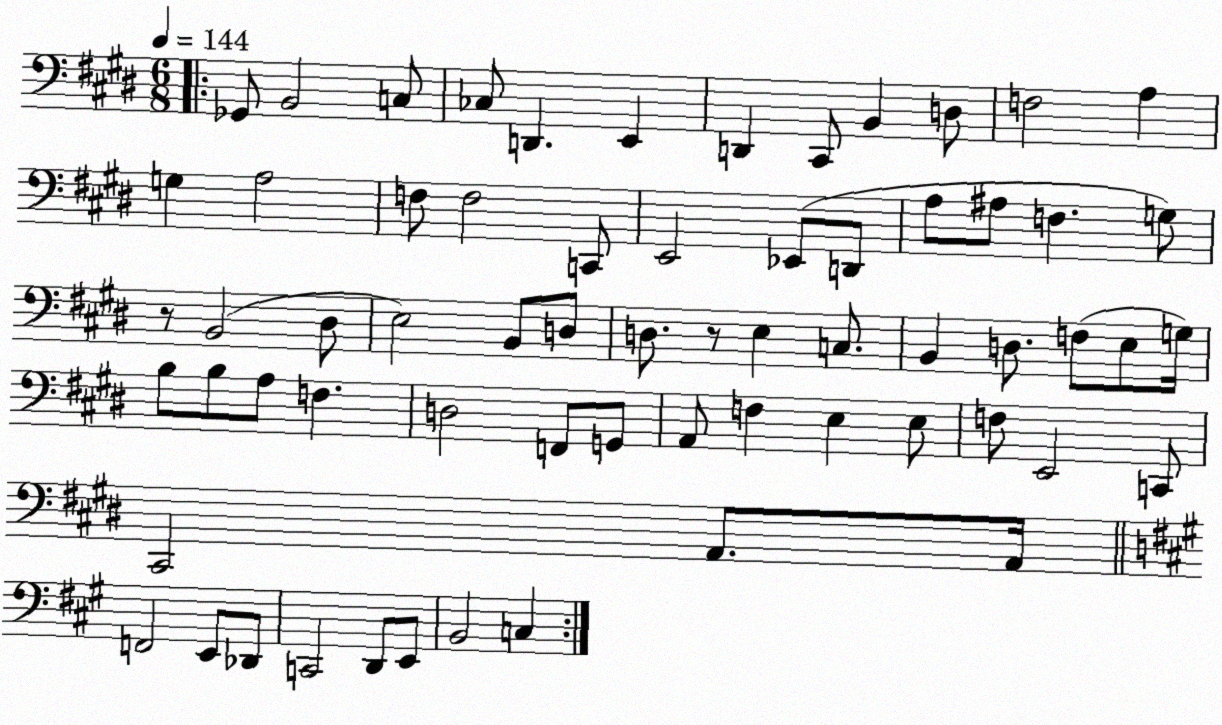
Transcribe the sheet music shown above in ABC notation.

X:1
T:
M:6/8
L:1/8
Q:1/4=144
K:E clef=bass
|: _G,, B,,4 =C, | _C, =D,,3 E,,2 | =D,,2 C,, B,,2 =D, | =F,4 A,2 |
=G,2 A,4 | =F, =F,4 =C,, | E,,4 (_E,, =D,, | A, ^A, =F,3 =G,) |
z (B,,4 D, | E,4) B,, =D, | =D,3/2 z E,2 =C,3/2 | B,,2 =D,3/2 (=F, E, =G,/2) |
B, B, A, =F,3 | =D,4 =F,, =G,, | A,, =F,2 E,2 E, | =F, E,,4 =C,, |
C,,4 A,,3/2 A,,/2 ||
K:A clef=bass
=F,,4 E,, _D,, | =C,,4 D,, E,, | B,,4 =C,2 :|